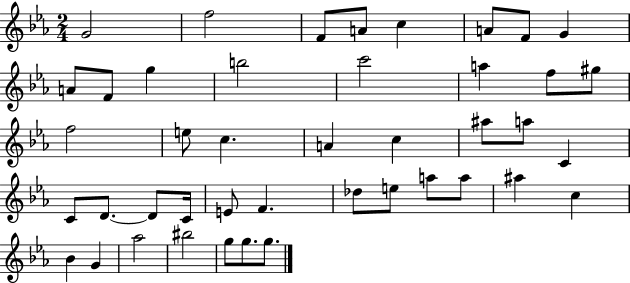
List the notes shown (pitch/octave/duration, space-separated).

G4/h F5/h F4/e A4/e C5/q A4/e F4/e G4/q A4/e F4/e G5/q B5/h C6/h A5/q F5/e G#5/e F5/h E5/e C5/q. A4/q C5/q A#5/e A5/e C4/q C4/e D4/e. D4/e C4/s E4/e F4/q. Db5/e E5/e A5/e A5/e A#5/q C5/q Bb4/q G4/q Ab5/h B#5/h G5/e G5/e. G5/e.